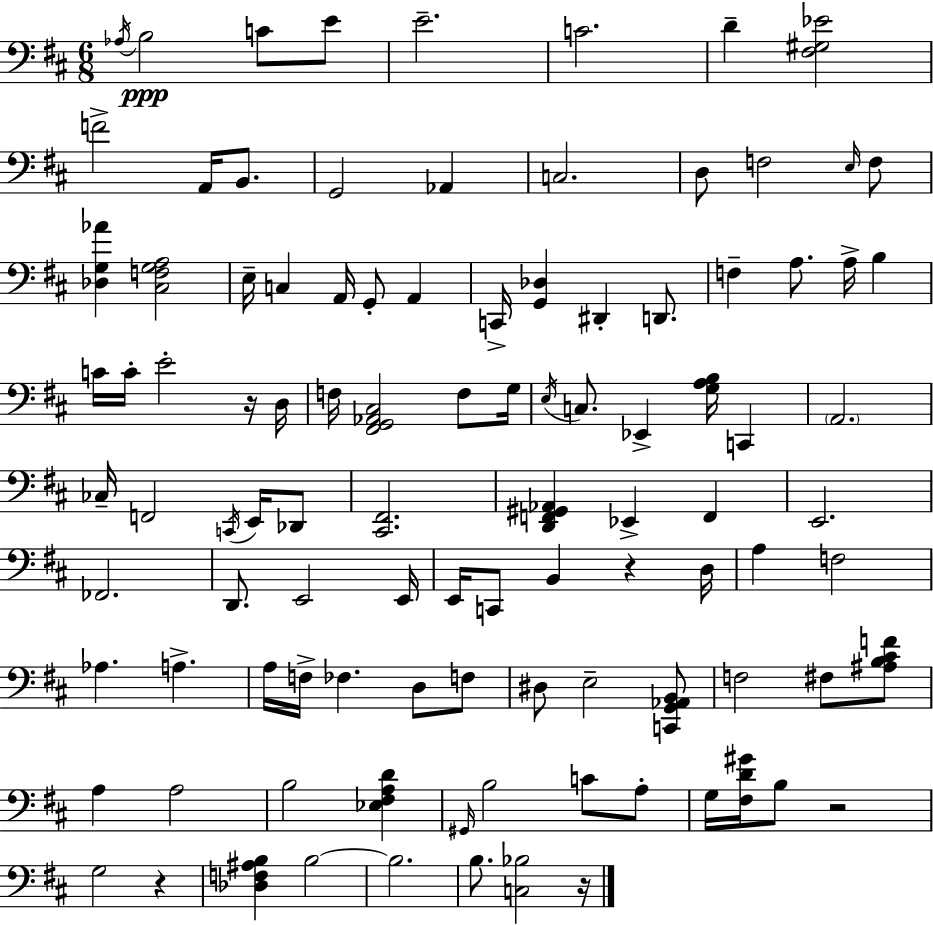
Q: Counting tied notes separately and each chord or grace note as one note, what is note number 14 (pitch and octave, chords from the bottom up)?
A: C3